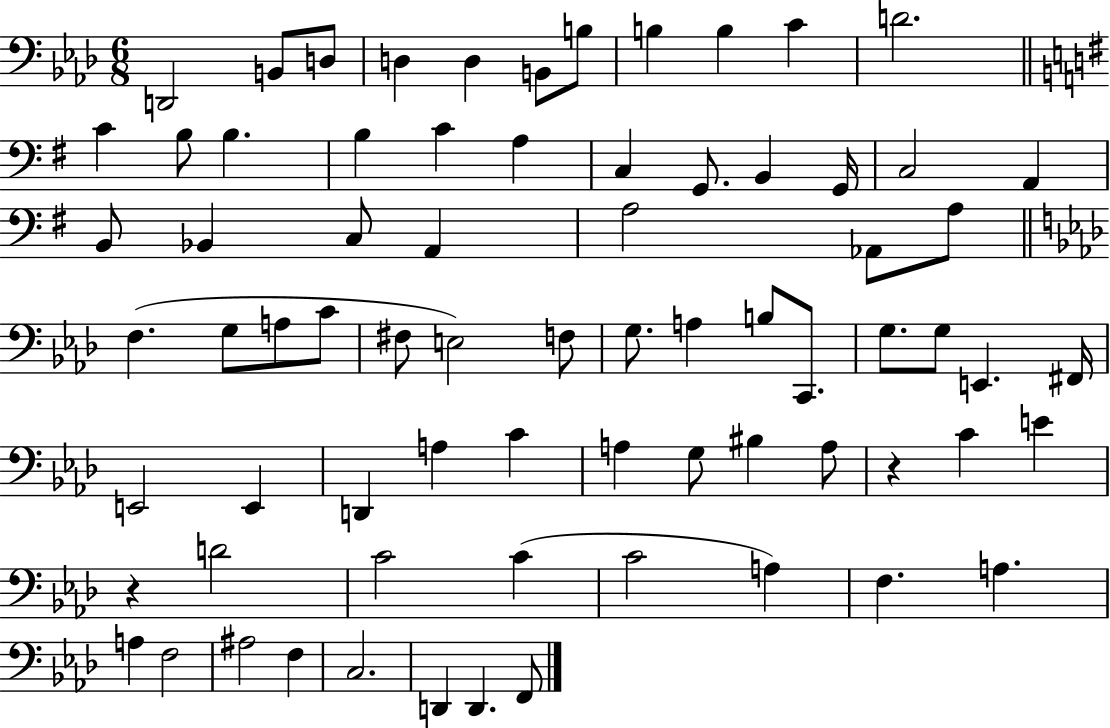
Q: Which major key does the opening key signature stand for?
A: Ab major